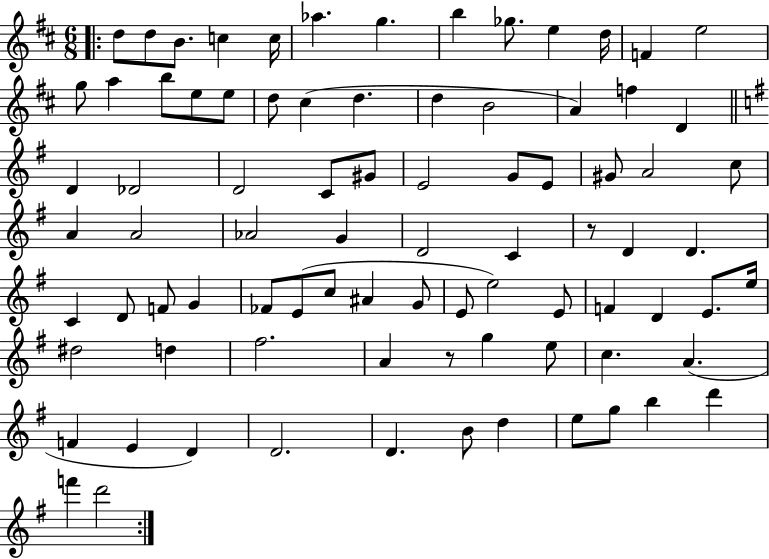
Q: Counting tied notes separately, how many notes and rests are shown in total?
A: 84